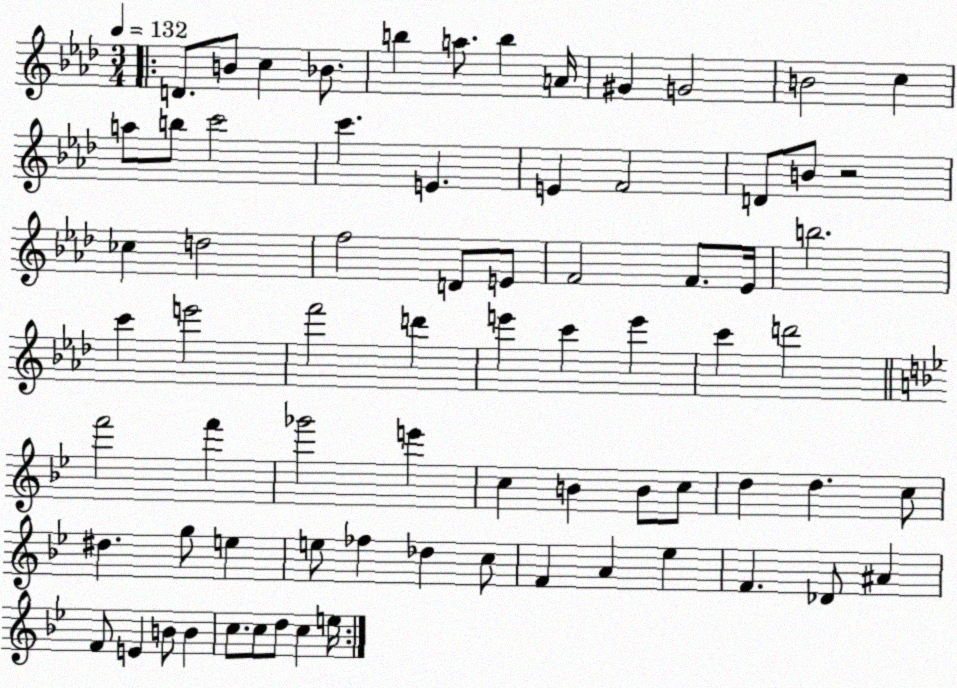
X:1
T:
M:3/4
L:1/8
Q:1/4=132
K:Ab
|: =D3/2 =B c2 _B3/2 | =b2 =a3/2 =b2 =A/2 | ^G2 =G4 | =B4 c2 |
=a =b c'4 | c'3 =E3 | =E2 F4 | =D =B z4 |
_c2 =d4 | f4 =D =E | F4 F3/2 E/2 | =b6 |
c'2 =e'4 | f'4 =d'2 | =e'2 c'2 =e'2 | c'2 =d'4 ||
K:Bb
f'4 f'2 | _g'4 =e'2 | c2 =B2 =B c | d2 d3 c |
^d3 g =e2 | =e _f2 _d2 c | F2 A2 e2 | F3 _D ^A2 |
F =E2 =B =B2 | c3/2 c d c2 =e/2 :|